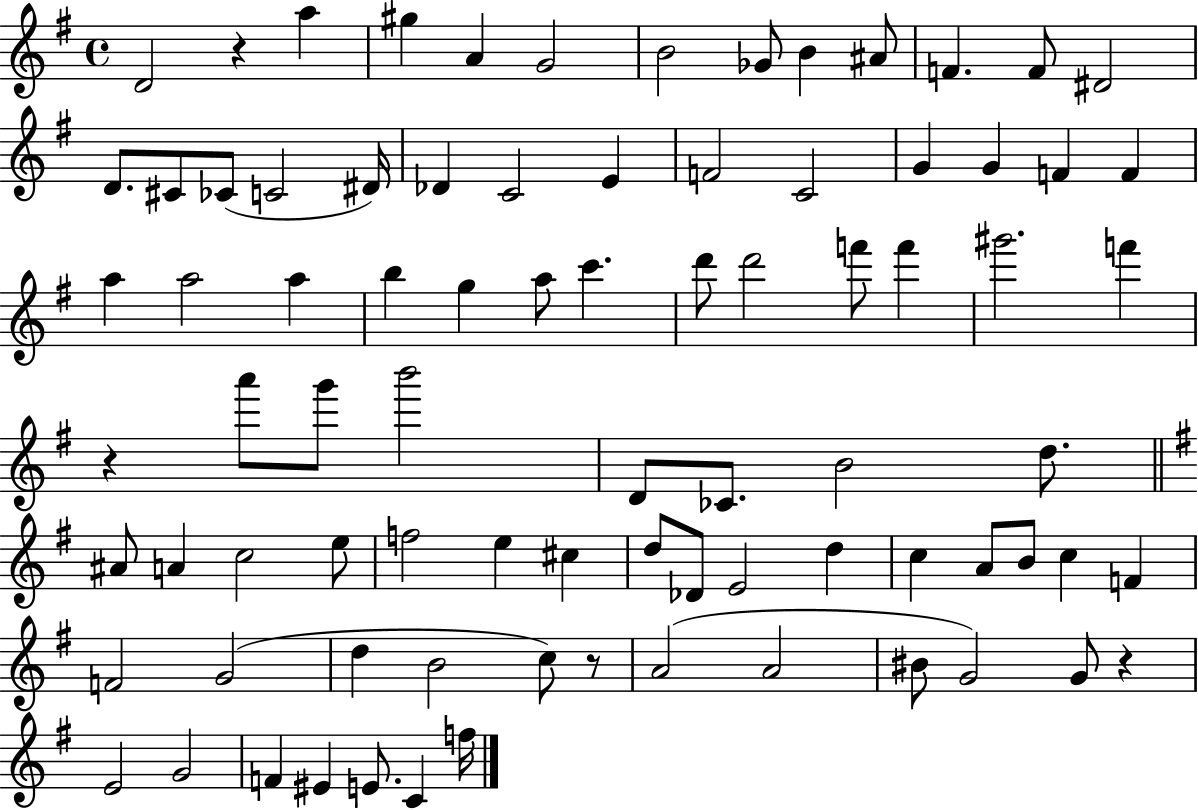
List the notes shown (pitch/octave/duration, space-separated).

D4/h R/q A5/q G#5/q A4/q G4/h B4/h Gb4/e B4/q A#4/e F4/q. F4/e D#4/h D4/e. C#4/e Cb4/e C4/h D#4/s Db4/q C4/h E4/q F4/h C4/h G4/q G4/q F4/q F4/q A5/q A5/h A5/q B5/q G5/q A5/e C6/q. D6/e D6/h F6/e F6/q G#6/h. F6/q R/q A6/e G6/e B6/h D4/e Cb4/e. B4/h D5/e. A#4/e A4/q C5/h E5/e F5/h E5/q C#5/q D5/e Db4/e E4/h D5/q C5/q A4/e B4/e C5/q F4/q F4/h G4/h D5/q B4/h C5/e R/e A4/h A4/h B#4/e G4/h G4/e R/q E4/h G4/h F4/q E#4/q E4/e. C4/q F5/s